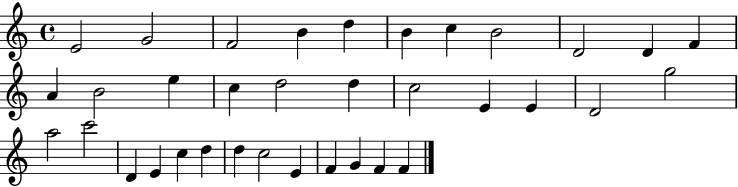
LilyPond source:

{
  \clef treble
  \time 4/4
  \defaultTimeSignature
  \key c \major
  e'2 g'2 | f'2 b'4 d''4 | b'4 c''4 b'2 | d'2 d'4 f'4 | \break a'4 b'2 e''4 | c''4 d''2 d''4 | c''2 e'4 e'4 | d'2 g''2 | \break a''2 c'''2 | d'4 e'4 c''4 d''4 | d''4 c''2 e'4 | f'4 g'4 f'4 f'4 | \break \bar "|."
}